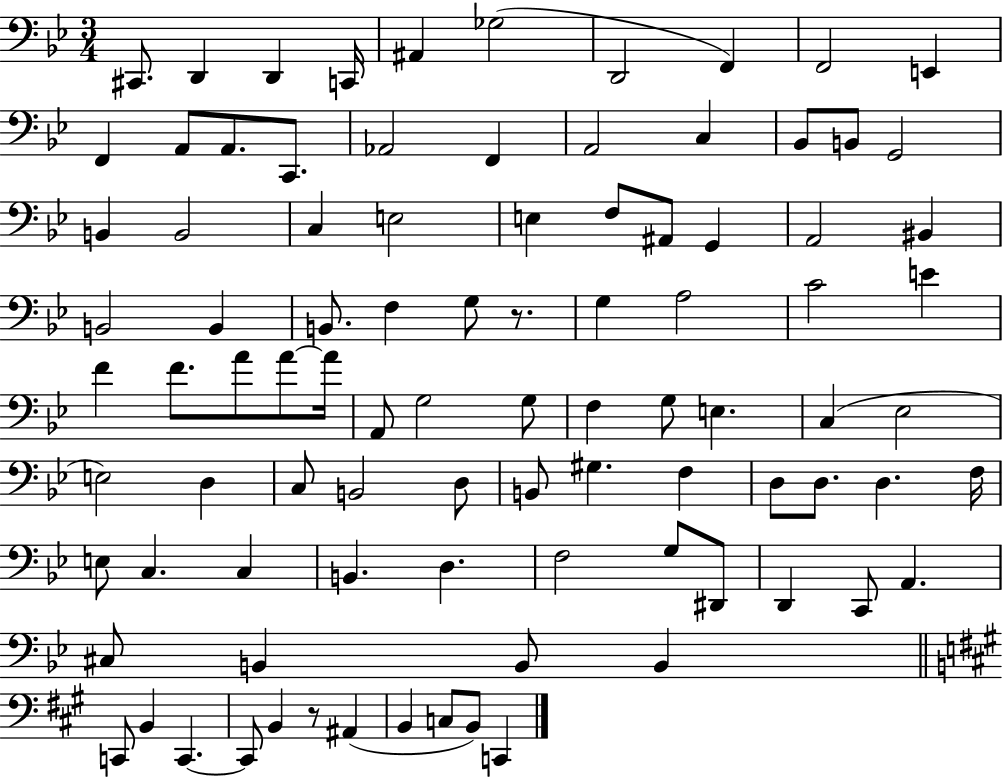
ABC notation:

X:1
T:
M:3/4
L:1/8
K:Bb clef=bass
^C,,3/2 D,,2 D,,2 =C,,/2 | ^A,,2 (_G,4 | D,,4 F,,2) | F,,4 =E,,2 |
F,,2 A,, A,,3/2 C,,3/2 | _A,,4 F,,2 | A,,4 C,2 | B,, =B,, G,,4 |
=B,,2 =B,,4 | C,2 =E,4 | =E,2 F, ^A,, G,,2 | A,,4 ^B,,2 |
=B,,4 =B,,2 | =B,,3/2 F,2 G, z3/2 | G,2 A,4 | C4 =E2 |
F2 F3/2 A A- A/2 | A,, G,4 G, | F,2 G, =E,3 | (C,2 E,4 |
=E,4) D,2 | C, =B,,4 D, | =B,, ^G,3 F,2 | D, D,3/2 D,3 F,/2 |
=E, C,3 C,2 | =B,,3 D,3 | F,4 G, ^D,, | D,,2 C,, A,,3 |
^C, =B,,2 =B,, =B,,2 ||
K:A clef=bass
=C,, B,,2 =C,,3- | =C,, B,,2 z (^A,,2 | B,,2 =C, B,,) =C,,2 |]